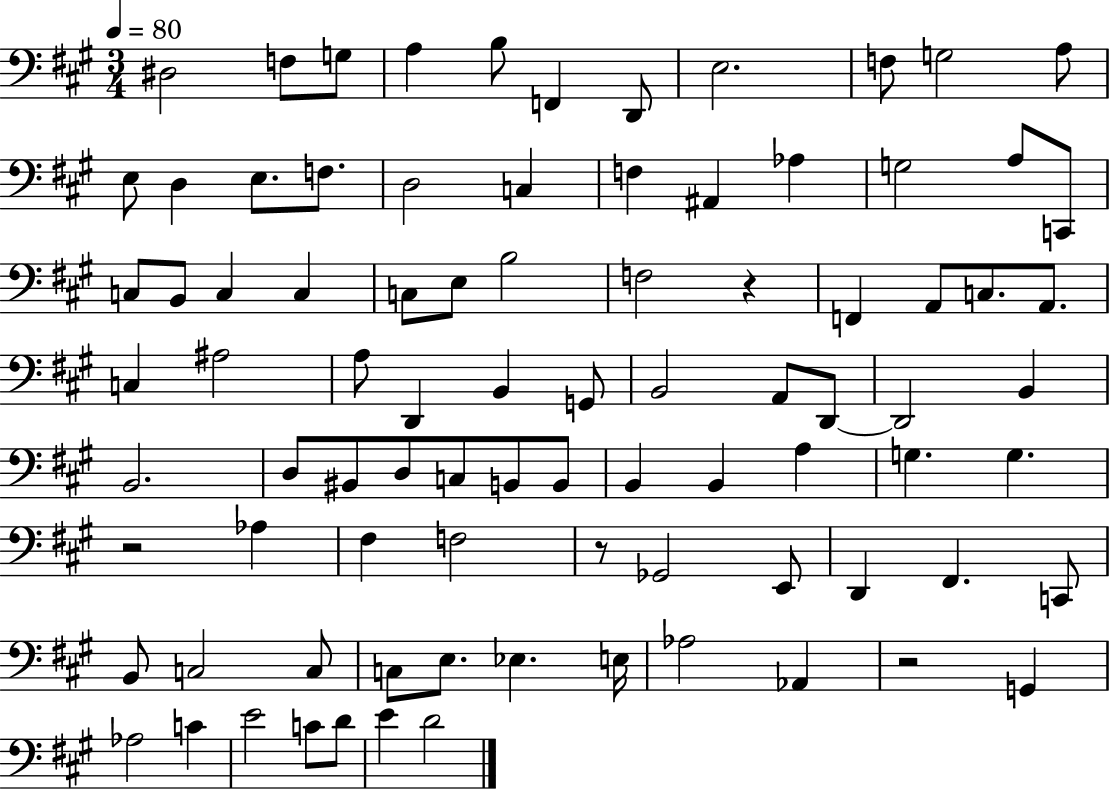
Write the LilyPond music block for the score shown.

{
  \clef bass
  \numericTimeSignature
  \time 3/4
  \key a \major
  \tempo 4 = 80
  dis2 f8 g8 | a4 b8 f,4 d,8 | e2. | f8 g2 a8 | \break e8 d4 e8. f8. | d2 c4 | f4 ais,4 aes4 | g2 a8 c,8 | \break c8 b,8 c4 c4 | c8 e8 b2 | f2 r4 | f,4 a,8 c8. a,8. | \break c4 ais2 | a8 d,4 b,4 g,8 | b,2 a,8 d,8~ | d,2 b,4 | \break b,2. | d8 bis,8 d8 c8 b,8 b,8 | b,4 b,4 a4 | g4. g4. | \break r2 aes4 | fis4 f2 | r8 ges,2 e,8 | d,4 fis,4. c,8 | \break b,8 c2 c8 | c8 e8. ees4. e16 | aes2 aes,4 | r2 g,4 | \break aes2 c'4 | e'2 c'8 d'8 | e'4 d'2 | \bar "|."
}